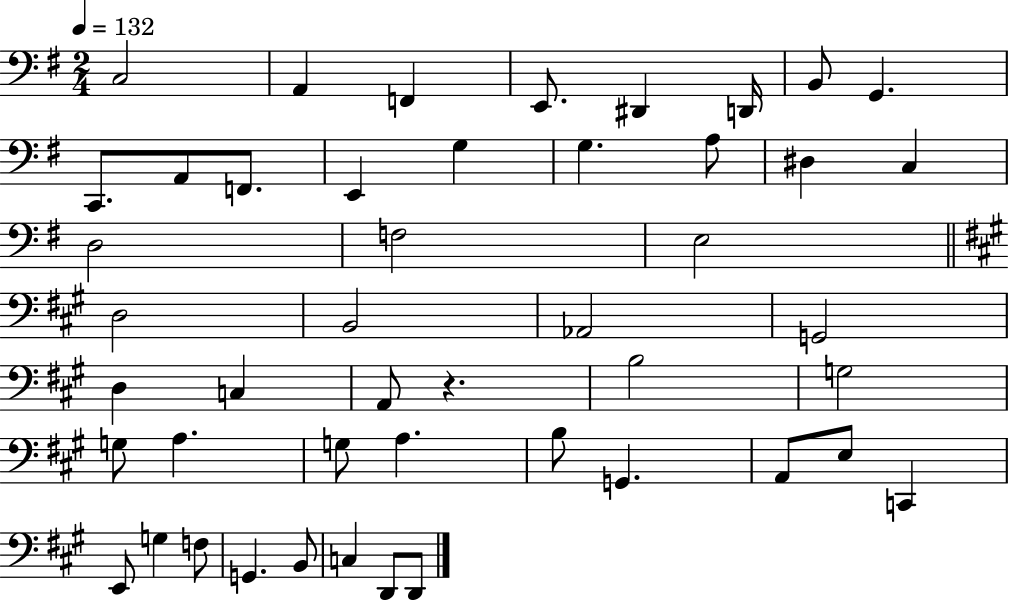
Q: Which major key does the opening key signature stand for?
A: G major